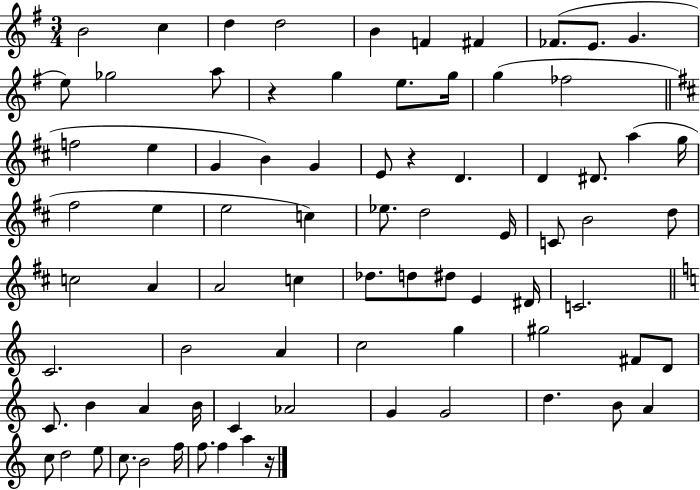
{
  \clef treble
  \numericTimeSignature
  \time 3/4
  \key g \major
  b'2 c''4 | d''4 d''2 | b'4 f'4 fis'4 | fes'8.( e'8. g'4. | \break e''8) ges''2 a''8 | r4 g''4 e''8. g''16 | g''4( fes''2 | \bar "||" \break \key d \major f''2 e''4 | g'4 b'4) g'4 | e'8 r4 d'4. | d'4 dis'8. a''4( g''16 | \break fis''2 e''4 | e''2 c''4) | ees''8. d''2 e'16 | c'8 b'2 d''8 | \break c''2 a'4 | a'2 c''4 | des''8. d''8 dis''8 e'4 dis'16 | c'2. | \break \bar "||" \break \key c \major c'2. | b'2 a'4 | c''2 g''4 | gis''2 fis'8 d'8 | \break c'8. b'4 a'4 b'16 | c'4 aes'2 | g'4 g'2 | d''4. b'8 a'4 | \break c''8 d''2 e''8 | c''8. b'2 f''16 | f''8. f''4 a''4 r16 | \bar "|."
}